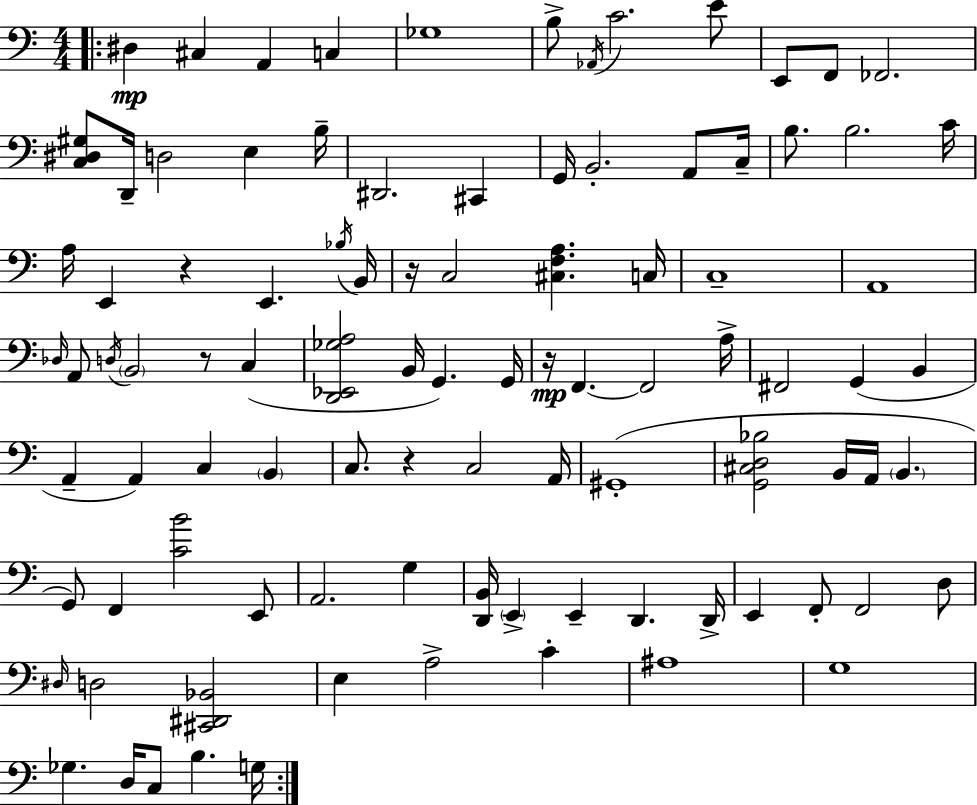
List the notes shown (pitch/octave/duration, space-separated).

D#3/q C#3/q A2/q C3/q Gb3/w B3/e {Ab2/s} C4/h. E4/e E2/e F2/e Fb2/h. [C3,D#3,G#3]/e D2/s D3/h E3/q B3/s D#2/h. C#2/q G2/s B2/h. A2/e C3/s B3/e. B3/h. C4/s A3/s E2/q R/q E2/q. {Bb3/s} B2/s R/s C3/h [C#3,F3,A3]/q. C3/s C3/w A2/w {Db3/s} A2/e {D3/s} B2/h R/e C3/q [D2,Eb2,Gb3,A3]/h B2/s G2/q. G2/s R/s F2/q. F2/h A3/s F#2/h G2/q B2/q A2/q A2/q C3/q B2/q C3/e. R/q C3/h A2/s G#2/w [G2,C#3,D3,Bb3]/h B2/s A2/s B2/q. G2/e F2/q [C4,B4]/h E2/e A2/h. G3/q [D2,B2]/s E2/q E2/q D2/q. D2/s E2/q F2/e F2/h D3/e {D#3/s} D3/h [C#2,D#2,Bb2]/h E3/q A3/h C4/q A#3/w G3/w Gb3/q. D3/s C3/e B3/q. G3/s